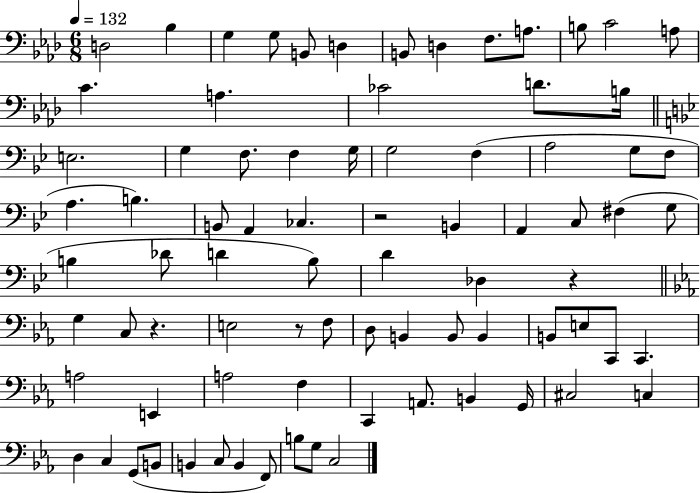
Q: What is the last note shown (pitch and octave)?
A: C3